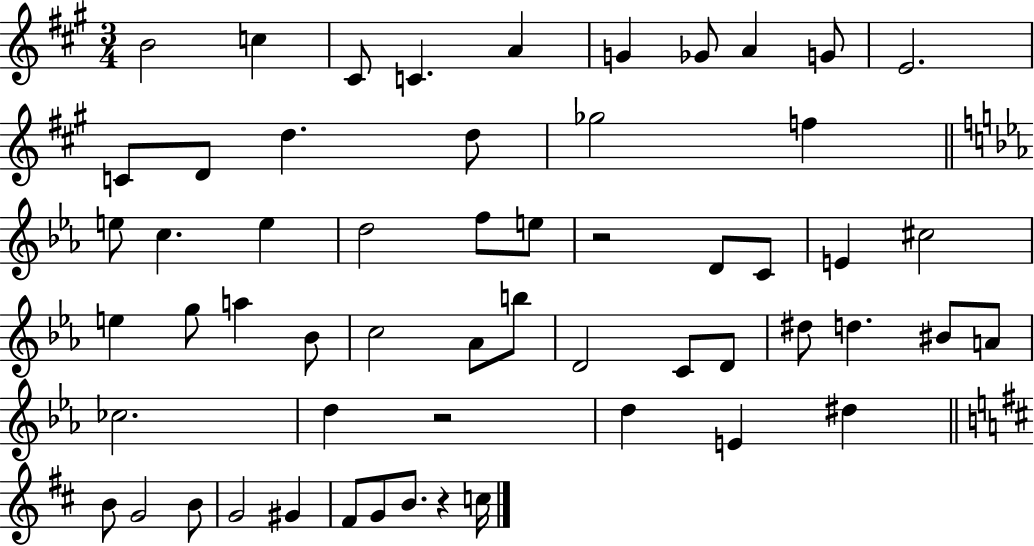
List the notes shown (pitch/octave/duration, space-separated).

B4/h C5/q C#4/e C4/q. A4/q G4/q Gb4/e A4/q G4/e E4/h. C4/e D4/e D5/q. D5/e Gb5/h F5/q E5/e C5/q. E5/q D5/h F5/e E5/e R/h D4/e C4/e E4/q C#5/h E5/q G5/e A5/q Bb4/e C5/h Ab4/e B5/e D4/h C4/e D4/e D#5/e D5/q. B#4/e A4/e Cb5/h. D5/q R/h D5/q E4/q D#5/q B4/e G4/h B4/e G4/h G#4/q F#4/e G4/e B4/e. R/q C5/s